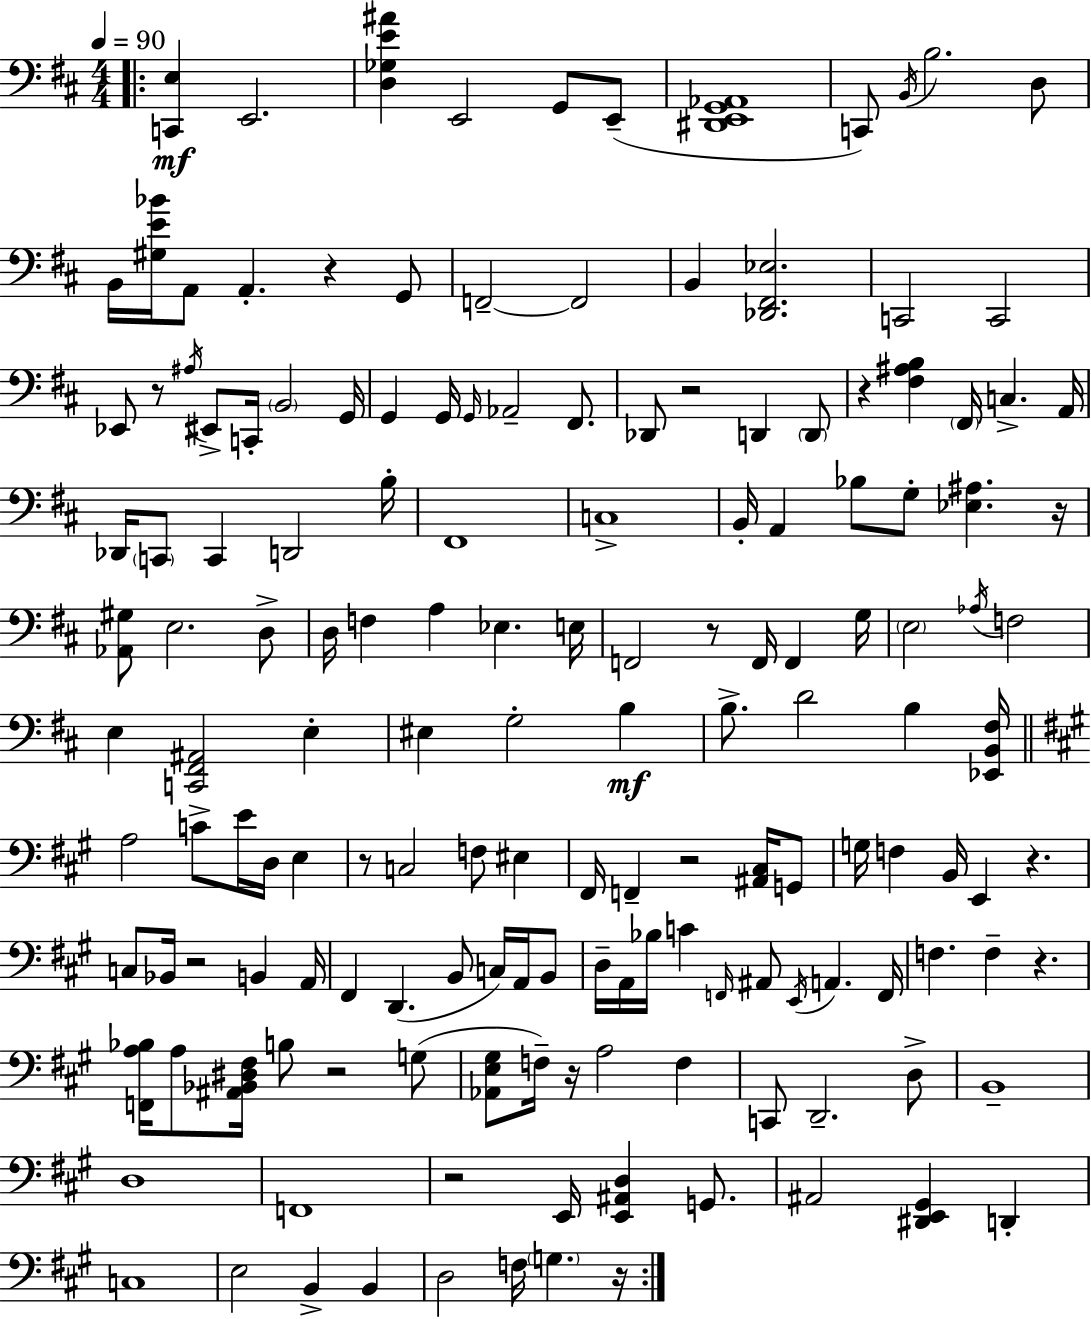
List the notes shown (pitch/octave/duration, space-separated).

[C2,E3]/q E2/h. [D3,Gb3,E4,A#4]/q E2/h G2/e E2/e [D#2,E2,G2,Ab2]/w C2/e {B2/s} B3/h. D3/e B2/s [G#3,E4,Bb4]/s A2/e A2/q. R/q G2/e F2/h F2/h B2/q [Db2,F#2,Eb3]/h. C2/h C2/h Eb2/e R/e {A#3/s} E#2/e C2/s B2/h G2/s G2/q G2/s {G2/s} Ab2/h F#2/e. Db2/e R/h D2/q D2/e R/q [F#3,A#3,B3]/q F#2/s C3/q. A2/s Db2/s C2/e C2/q D2/h B3/s F#2/w C3/w B2/s A2/q Bb3/e G3/e [Eb3,A#3]/q. R/s [Ab2,G#3]/e E3/h. D3/e D3/s F3/q A3/q Eb3/q. E3/s F2/h R/e F2/s F2/q G3/s E3/h {Ab3/s} F3/h E3/q [C2,F#2,A#2]/h E3/q E#3/q G3/h B3/q B3/e. D4/h B3/q [Eb2,B2,F#3]/s A3/h C4/e E4/s D3/s E3/q R/e C3/h F3/e E#3/q F#2/s F2/q R/h [A#2,C#3]/s G2/e G3/s F3/q B2/s E2/q R/q. C3/e Bb2/s R/h B2/q A2/s F#2/q D2/q. B2/e C3/s A2/s B2/e D3/s A2/s Bb3/s C4/q {F2/s} A#2/e {E2/s} A2/q. F2/s F3/q. F3/q R/q. [F2,A3,Bb3]/s A3/e [A#2,Bb2,D#3,F#3]/s B3/e R/h G3/e [Ab2,E3,G#3]/e F3/s R/s A3/h F3/q C2/e D2/h. D3/e B2/w D3/w F2/w R/h E2/s [E2,A#2,D3]/q G2/e. A#2/h [D#2,E2,G#2]/q D2/q C3/w E3/h B2/q B2/q D3/h F3/s G3/q. R/s